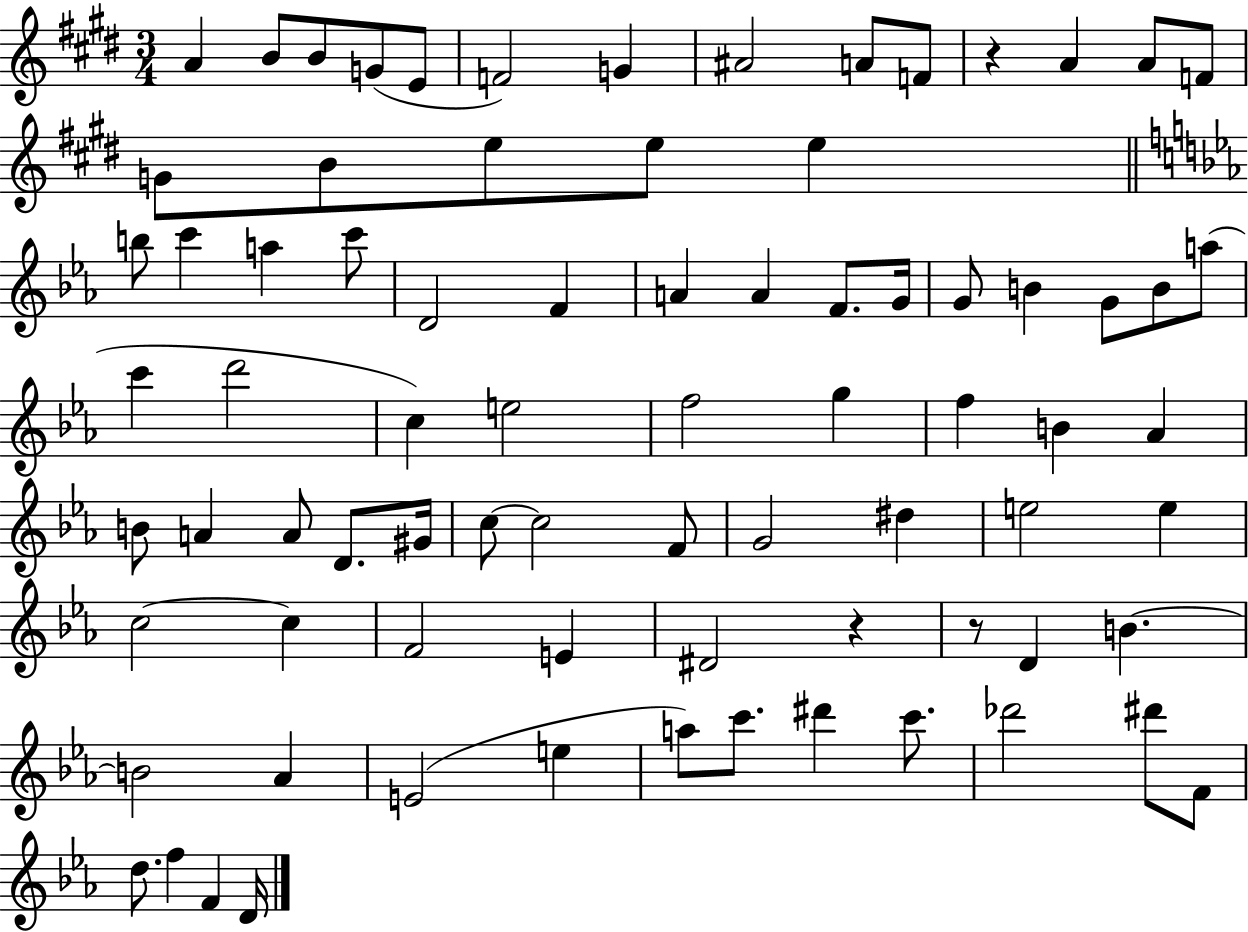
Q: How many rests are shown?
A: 3